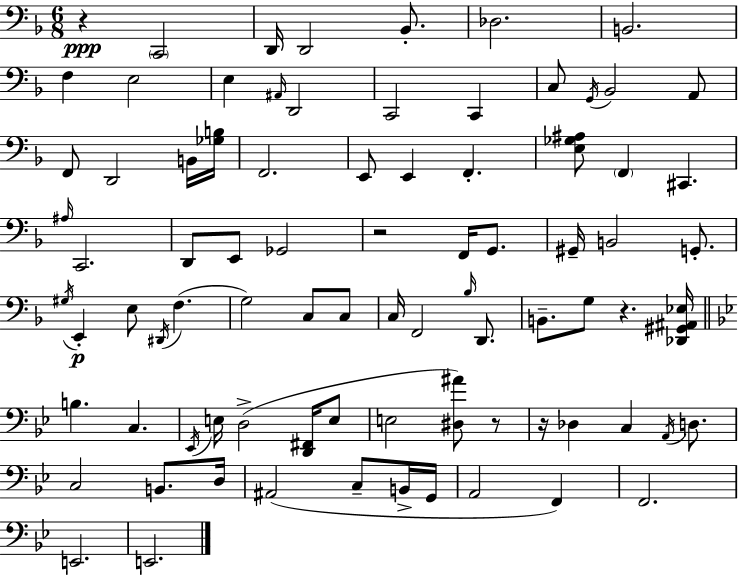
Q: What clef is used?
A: bass